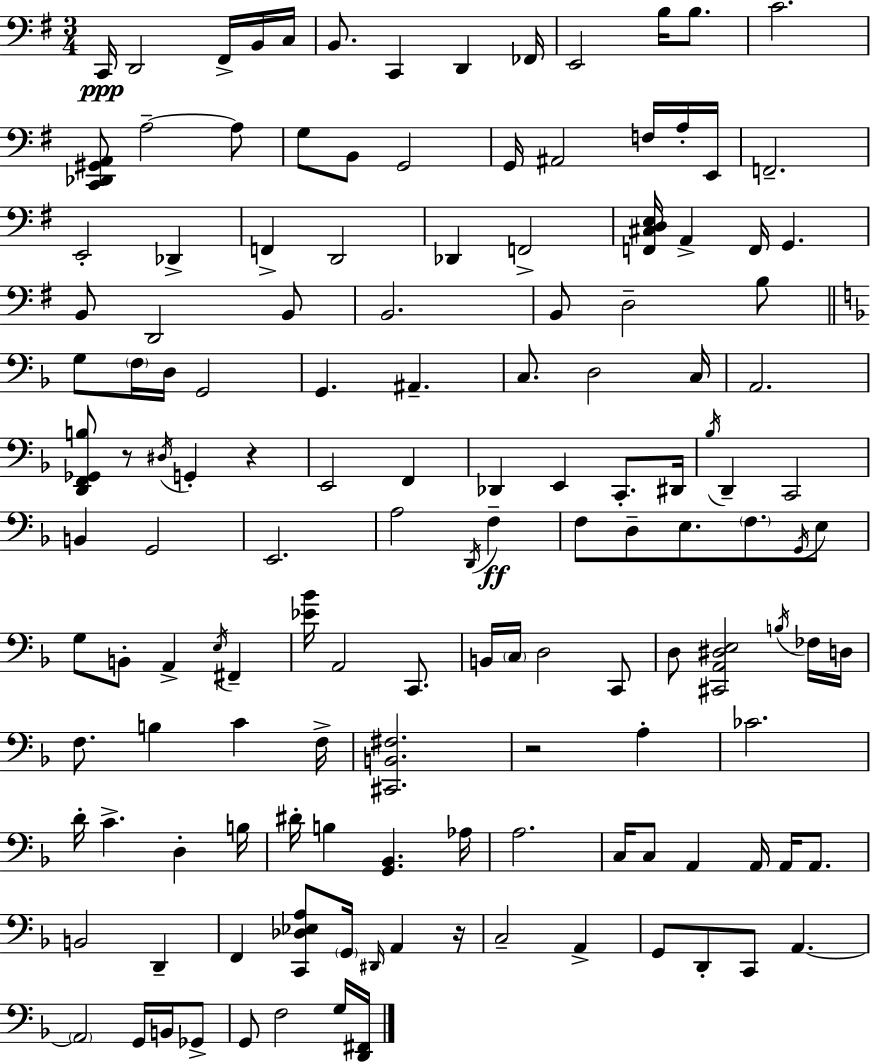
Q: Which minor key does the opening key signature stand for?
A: E minor